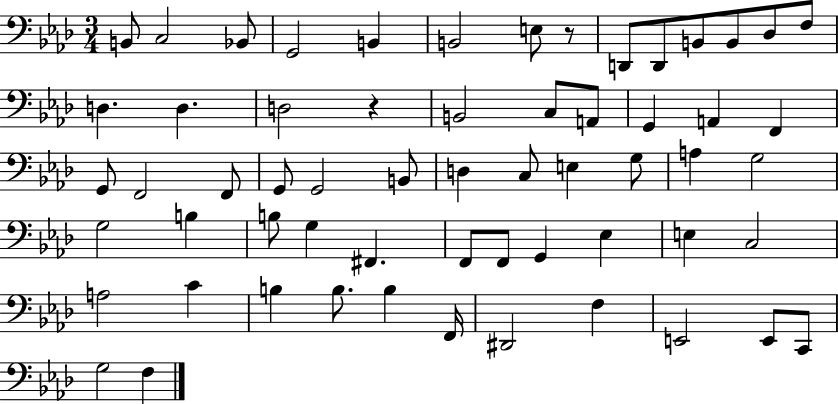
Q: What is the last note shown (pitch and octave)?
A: F3